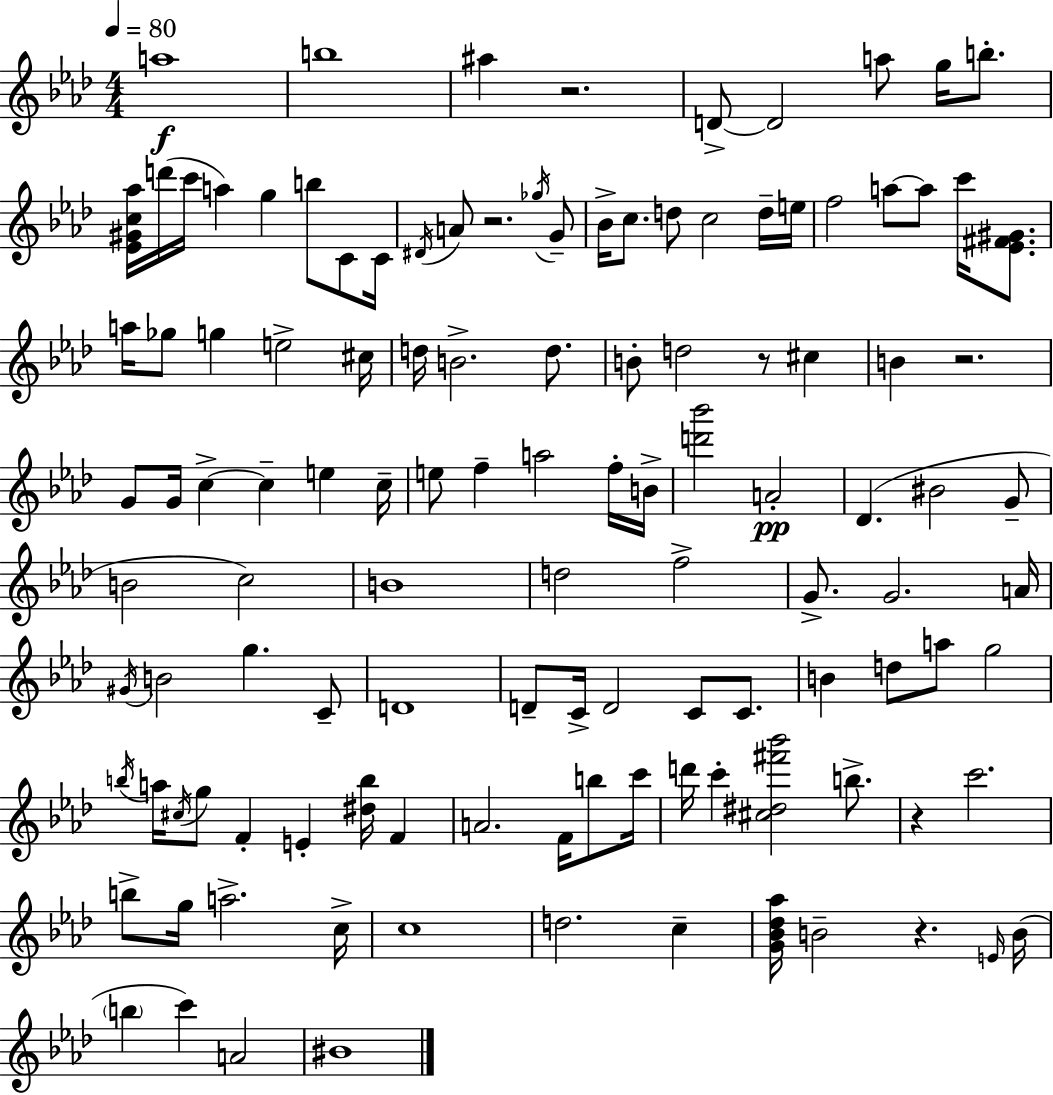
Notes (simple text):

A5/w B5/w A#5/q R/h. D4/e D4/h A5/e G5/s B5/e. [Eb4,G#4,C5,Ab5]/s D6/s C6/s A5/q G5/q B5/e C4/e C4/s {D#4/s} A4/e R/h. {Gb5/s} G4/e Bb4/s C5/e. D5/e C5/h D5/s E5/s F5/h A5/e A5/e C6/s [Eb4,F#4,G#4]/e. A5/s Gb5/e G5/q E5/h C#5/s D5/s B4/h. D5/e. B4/e D5/h R/e C#5/q B4/q R/h. G4/e G4/s C5/q C5/q E5/q C5/s E5/e F5/q A5/h F5/s B4/s [D6,Bb6]/h A4/h Db4/q. B#4/h G4/e B4/h C5/h B4/w D5/h F5/h G4/e. G4/h. A4/s {G#4/s} B4/h G5/q. C4/e D4/w D4/e C4/s D4/h C4/e C4/e. B4/q D5/e A5/e G5/h {B5/s} A5/s {C#5/s} G5/e F4/q E4/q [D#5,B5]/s F4/q A4/h. F4/s B5/e C6/s D6/s C6/q [C#5,D#5,F#6,Bb6]/h B5/e. R/q C6/h. B5/e G5/s A5/h. C5/s C5/w D5/h. C5/q [G4,Bb4,Db5,Ab5]/s B4/h R/q. {E4/s} B4/s B5/q C6/q A4/h B#4/w